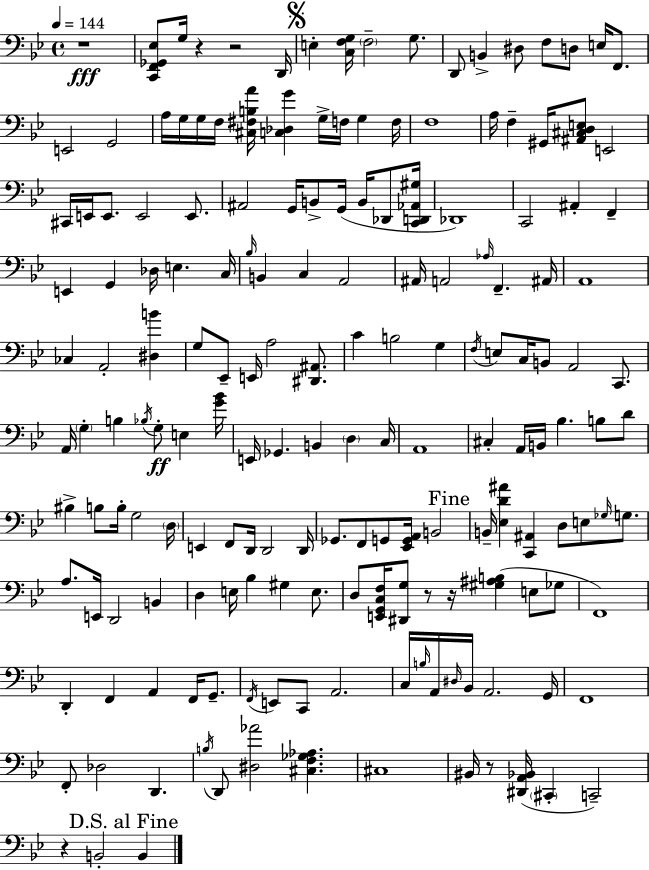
X:1
T:
M:C
L:1/8
Q:1/4=144
K:Gm clef=bass
!fff!z8 | [C,,F,,_G,,E,] =G,/2 z2 z4 D,,/2 !segno!| .=E,2 [C,F,G,]/2 !tenuto!F,4 G,3/2 | D,, !accent!=B,,2 ^D, F, =D, =E,/2 F,,3/2 |
=E,,4 G,,4 | A,/2 G,/2 G,/2 F,/2 [^C,^F,=B,A]/2 [=C,_D,G]2 !accent!G,/2 =F,/2 G,2 =F,/2 | F,8 | A,/2 !tenuto!F,2 ^G,,/2 [^A,,^C,D,=E,] =E,,4 |
^C,,/2 =E,,/2 =E,,3/2 =E,,4 =E,,3/2 | ^A,,4 G,,/2 !accent!=B,, (G,,/2 =B,,/2 _D,, [C,,=D,,_A,,^G,]/2 | _D,,8) | C,,4 .^A,,2 !tenuto!F,,2 |
=E,,2 G,,2 _D,/2 =E,3 C,/2 | {B,/2} =B,,2 C,2 A,,4 | ^A,,/2 =A,,4 {_A,/2} !tenuto!F,,3 ^A,,/2 | A,,8 |
_C,2 .A,,4 [^D,=B]2 | G, !tenuto!E,, =E,,/2 A,4 [^D,,^A,,]3/2 | C2 =B,4 G,2 | {/F,/2} =E, C,/2 =B,, A,,4 C,,3/2 |
A,,/2 .G,2 =B,2 {/_B,/2} !ff!.G, =E,2 [G_B]/2 | =E,,/2 _G,,3 =B,,2 D,2 C,/2 | A,,8 | .^C,2 A,,/2 =B,,/2 _B,3 =B, D |
!accent!^B,2 =B, .=B,/2 G,4 D,/2 | =E,,2 F,, D,,/2 D,,4 D,,/2 | _G,,3/2 F,, =G,, [E,,=G,,A,,]/2 =B,,4 "^Fine"| !tenuto!=B,,/2 [E,D^A]2 [C,,^A,,]2 D, =E, {_G,/2} =G,3/2 |
A,3/2 =E,,/2 D,,4 =B,,2 | D,2 =E,/2 B,2 ^G,2 =E,3/2 | D, [=E,,G,,C,F,]/2 [^D,,G,] z z/2 ([^G,^A,=B,]2 =E, _G, | F,,8) |
.D,,2 F,,2 A,,2 F,,/2 !tenuto!G,,3/2 | {/F,,/2} =E,, C,, A,,6 | C,/2 {=B,/2} A,,/2 {^D,/2} _B,,/2 A,,6 G,,/2 | F,,8 |
.F,, _D,4 =D,,3 | {/=B,/2} D,, [^D,_A]4 [^C,F,_G,_A,]3 | ^C,8 | ^B,,/2 z ([^D,,A,,_B,,]/2 .^C,,2 !tenuto!=C,,4) |
z2 .=B,,4 =B,,2 "^D.S. al Fine"|]